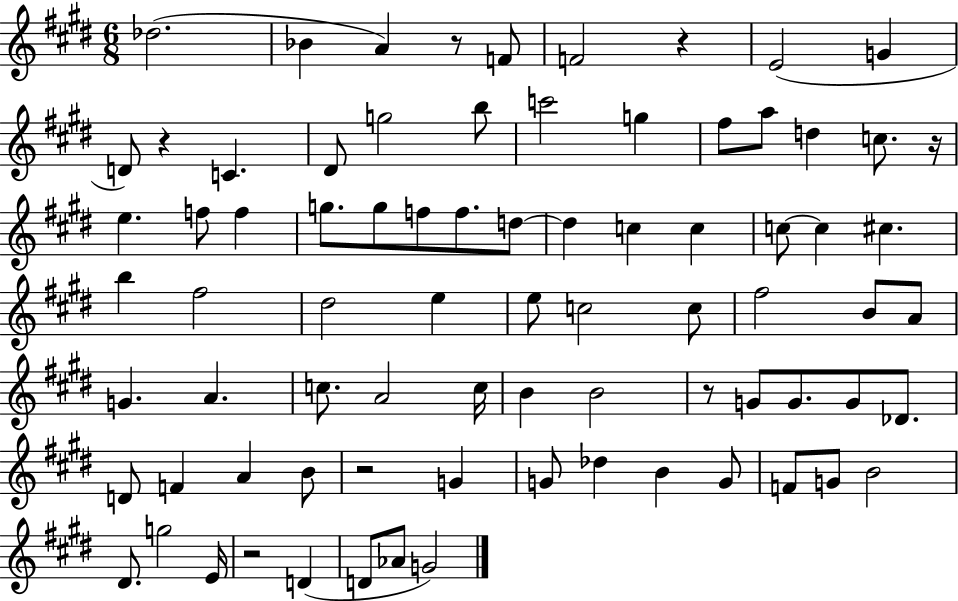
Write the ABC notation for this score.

X:1
T:
M:6/8
L:1/8
K:E
(_d6 | _B2 A2) z =F | =F4 z2 | (E4 =G2 |
=D) z2 =C3 | D =g4 b | =c'4 =g2 | f a =d2 =c3/2 z/2 |
e3 =f =f2 | =g3/2 =g =f =f3/2 =d- | =d2 =c2 =c2 | =c- =c2 ^c3 |
b2 f4 | d4 e2 | e =c4 =c | f4 B A |
=G3 A3 | =c3/2 A4 =c/2 | B2 B4 | z =G =G3/2 =G _D3/2 |
=D =F2 A2 B | z4 =G2 | =G _d2 B2 =G | =F =G B4 |
D3/2 =g4 E/2 | z4 (=D2 | =D _A =G4) |]